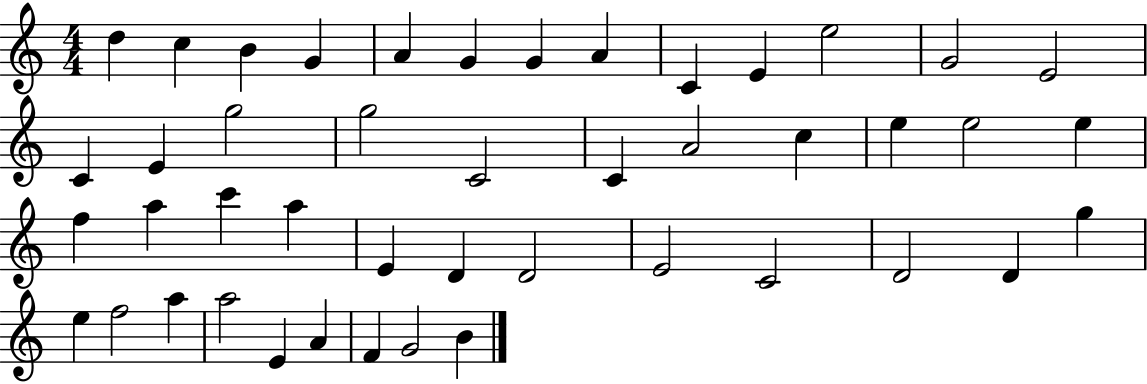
D5/q C5/q B4/q G4/q A4/q G4/q G4/q A4/q C4/q E4/q E5/h G4/h E4/h C4/q E4/q G5/h G5/h C4/h C4/q A4/h C5/q E5/q E5/h E5/q F5/q A5/q C6/q A5/q E4/q D4/q D4/h E4/h C4/h D4/h D4/q G5/q E5/q F5/h A5/q A5/h E4/q A4/q F4/q G4/h B4/q